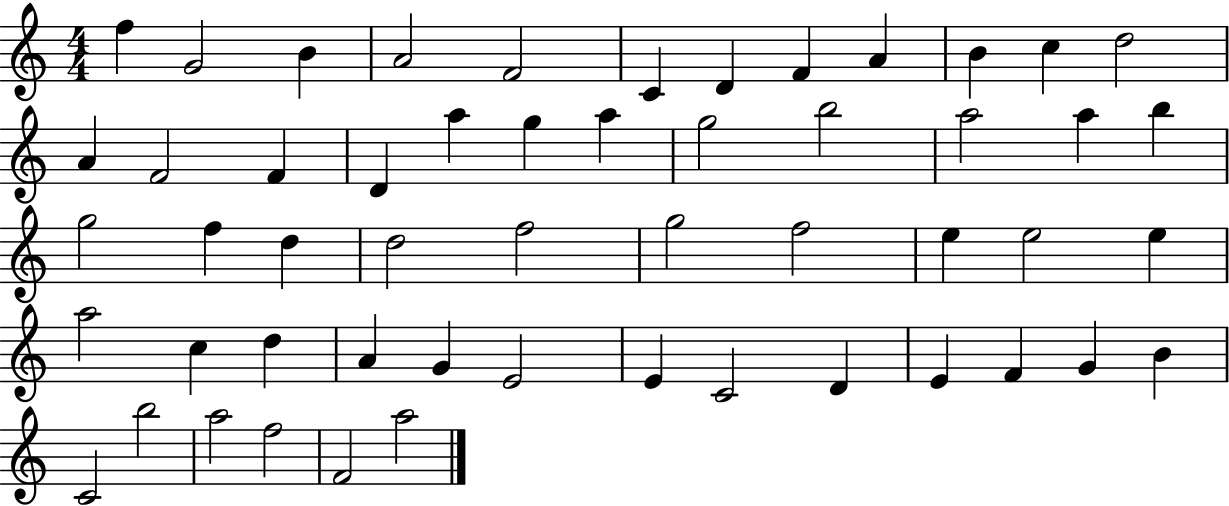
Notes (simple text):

F5/q G4/h B4/q A4/h F4/h C4/q D4/q F4/q A4/q B4/q C5/q D5/h A4/q F4/h F4/q D4/q A5/q G5/q A5/q G5/h B5/h A5/h A5/q B5/q G5/h F5/q D5/q D5/h F5/h G5/h F5/h E5/q E5/h E5/q A5/h C5/q D5/q A4/q G4/q E4/h E4/q C4/h D4/q E4/q F4/q G4/q B4/q C4/h B5/h A5/h F5/h F4/h A5/h